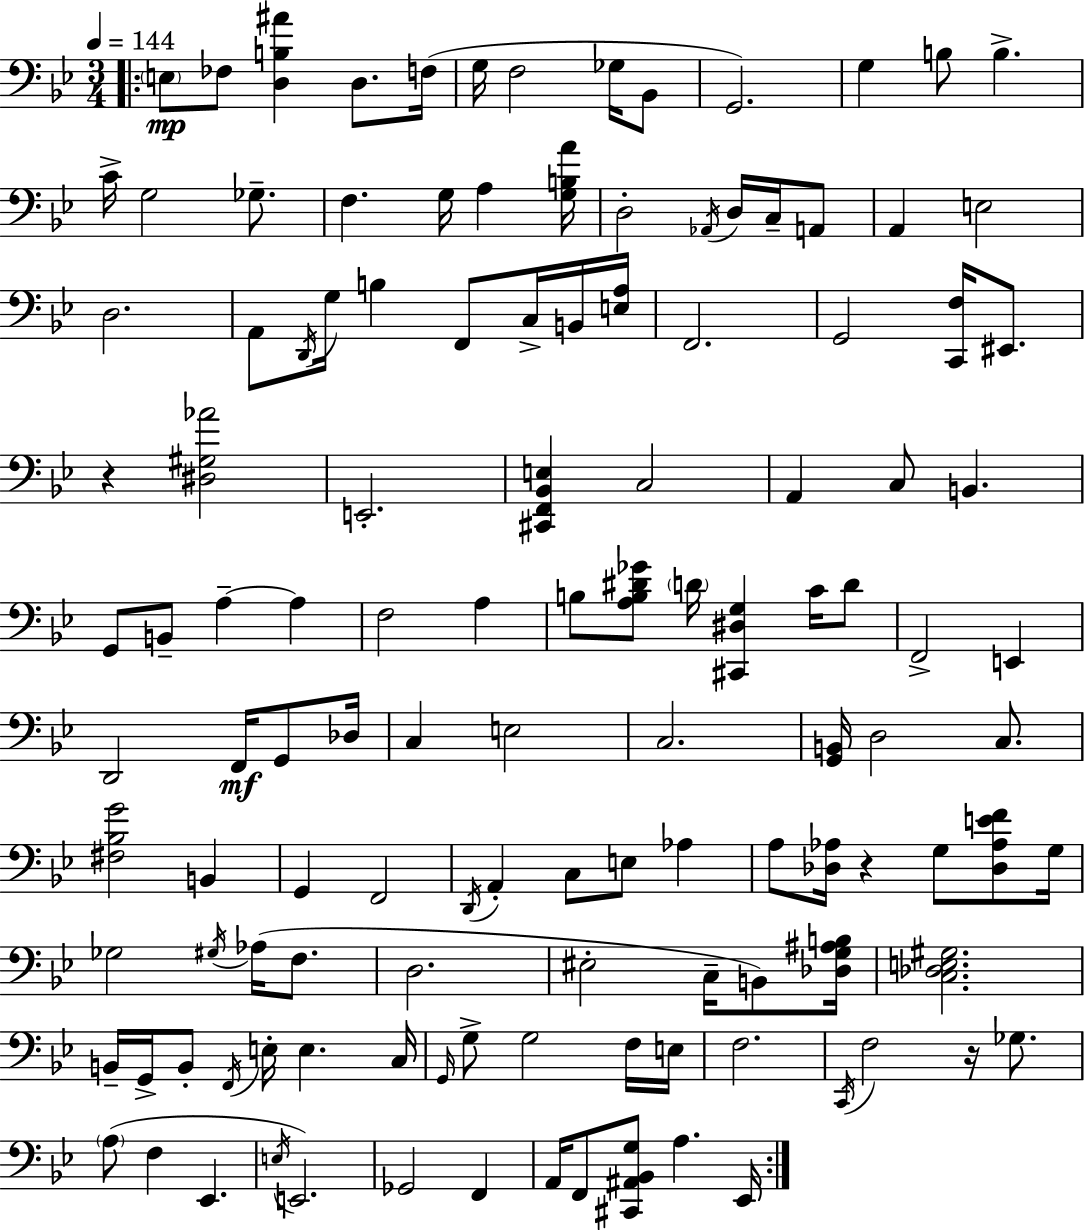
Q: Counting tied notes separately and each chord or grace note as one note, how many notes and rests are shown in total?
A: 126